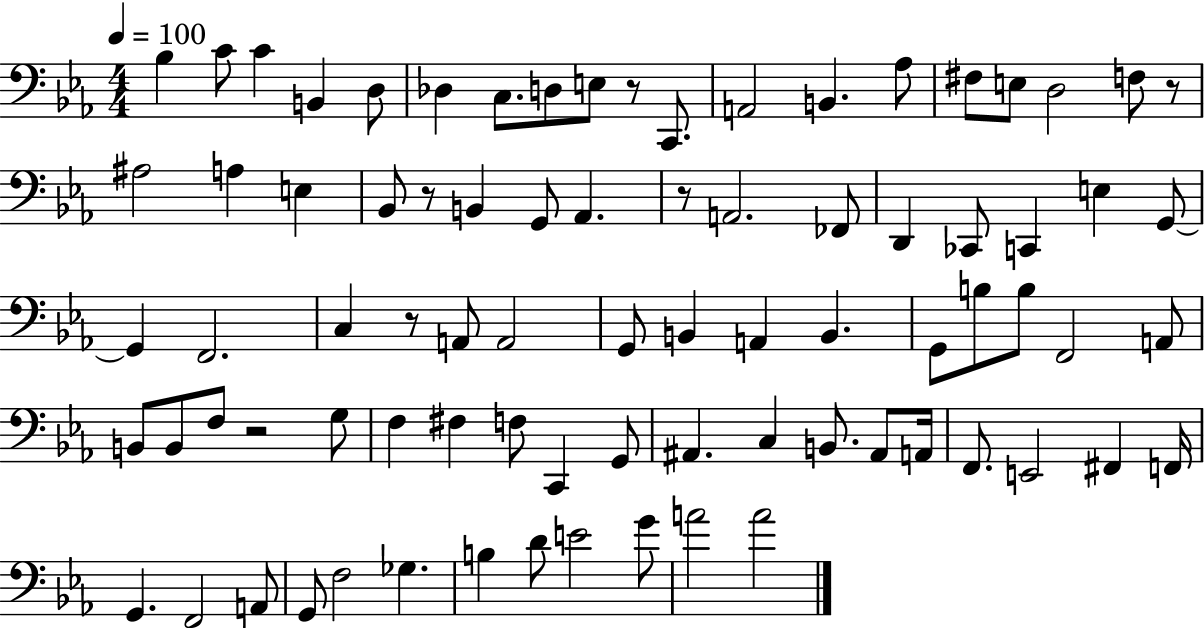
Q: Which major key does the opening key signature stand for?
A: Eb major